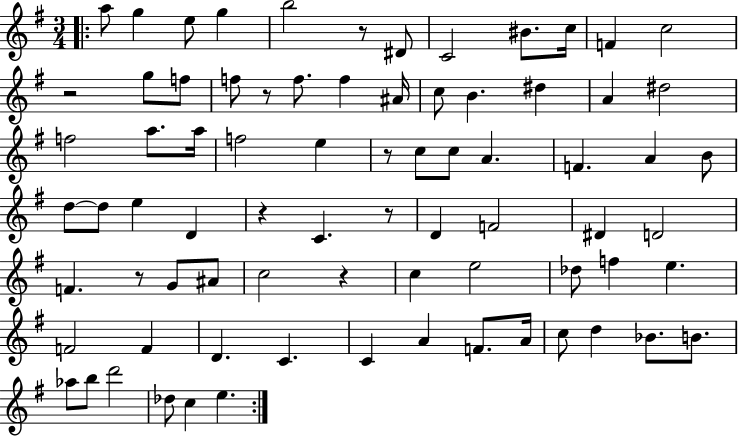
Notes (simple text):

A5/e G5/q E5/e G5/q B5/h R/e D#4/e C4/h B#4/e. C5/s F4/q C5/h R/h G5/e F5/e F5/e R/e F5/e. F5/q A#4/s C5/e B4/q. D#5/q A4/q D#5/h F5/h A5/e. A5/s F5/h E5/q R/e C5/e C5/e A4/q. F4/q. A4/q B4/e D5/e D5/e E5/q D4/q R/q C4/q. R/e D4/q F4/h D#4/q D4/h F4/q. R/e G4/e A#4/e C5/h R/q C5/q E5/h Db5/e F5/q E5/q. F4/h F4/q D4/q. C4/q. C4/q A4/q F4/e. A4/s C5/e D5/q Bb4/e. B4/e. Ab5/e B5/e D6/h Db5/e C5/q E5/q.